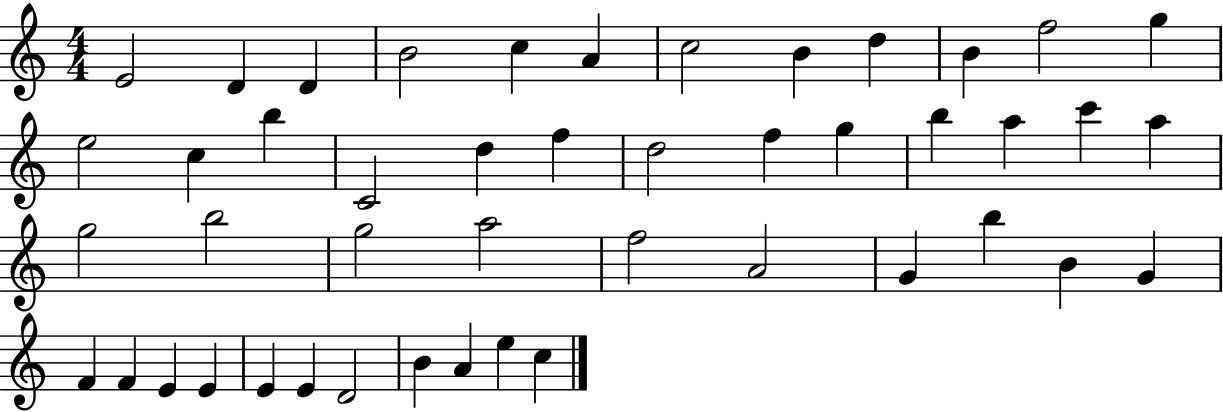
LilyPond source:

{
  \clef treble
  \numericTimeSignature
  \time 4/4
  \key c \major
  e'2 d'4 d'4 | b'2 c''4 a'4 | c''2 b'4 d''4 | b'4 f''2 g''4 | \break e''2 c''4 b''4 | c'2 d''4 f''4 | d''2 f''4 g''4 | b''4 a''4 c'''4 a''4 | \break g''2 b''2 | g''2 a''2 | f''2 a'2 | g'4 b''4 b'4 g'4 | \break f'4 f'4 e'4 e'4 | e'4 e'4 d'2 | b'4 a'4 e''4 c''4 | \bar "|."
}